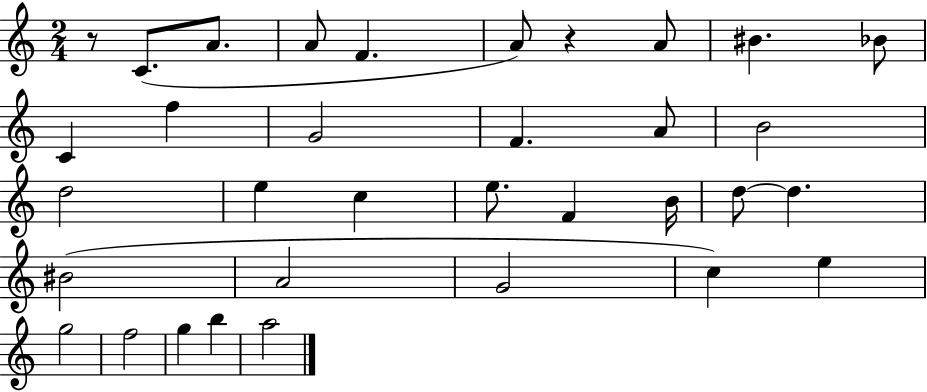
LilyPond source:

{
  \clef treble
  \numericTimeSignature
  \time 2/4
  \key c \major
  r8 c'8.( a'8. | a'8 f'4. | a'8) r4 a'8 | bis'4. bes'8 | \break c'4 f''4 | g'2 | f'4. a'8 | b'2 | \break d''2 | e''4 c''4 | e''8. f'4 b'16 | d''8~ d''4. | \break bis'2( | a'2 | g'2 | c''4) e''4 | \break g''2 | f''2 | g''4 b''4 | a''2 | \break \bar "|."
}